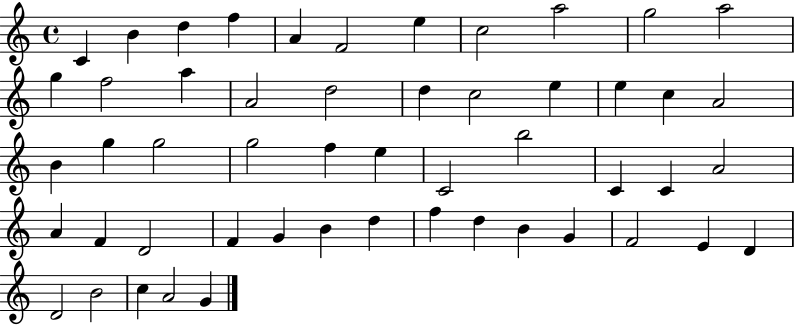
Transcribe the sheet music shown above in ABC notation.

X:1
T:
M:C
L:1/8
K:C
C2 B2 d2 f2 | A2 F4 e2 | c4 a4 | g4 a4 |
g2 f4 a2 | A4 d4 | d2 c4 e2 | e2 c2 A4 |
B2 g2 g4 | g4 f2 e2 | C4 b4 | C2 C2 A4 |
A2 F2 D4 | F2 G2 B2 d2 | f2 d2 B2 G2 | F4 E2 D2 |
D4 B4 | c2 A4 G2 |]